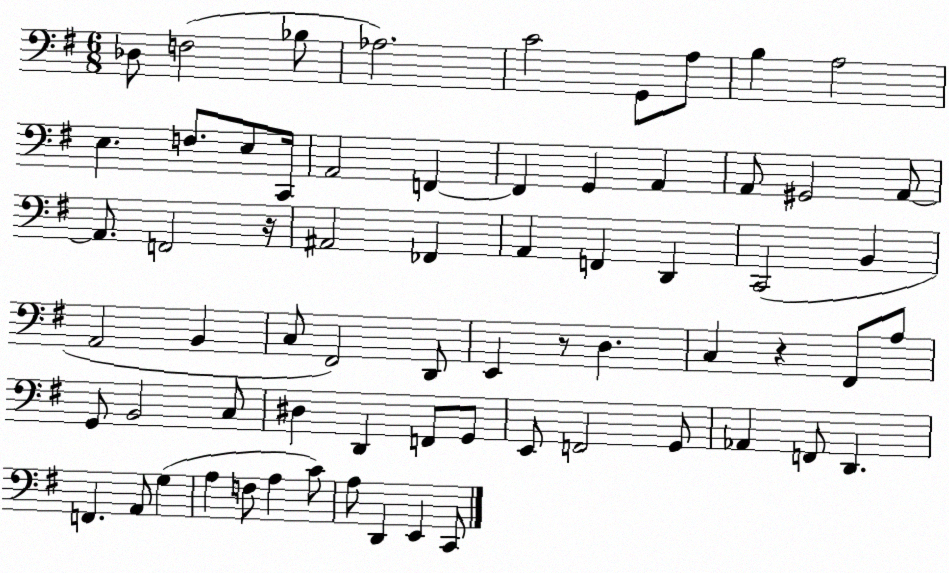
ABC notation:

X:1
T:
M:6/8
L:1/8
K:G clef=bass
_D, (=F,4 _B, | _A,6) | C4 G,, A, | B,2 A,4 |
E,3 =F,3/2 E, C,,/2 | A,,4 =F,,2- | =F,,2 G,,2 A,,2 | A,, ^G,,4 A,,- |
A,,3/2 =F,,4 z/2 | ^A,,4 _F,,2 | A,,2 =F,,2 D,,2 | (C,,4 B,,2 |
A,,4 B,,2 | C, F,,4) D,, | E,,2 z D,3 | C,2 z2 F,, A, |
G,, B,,4 C, | ^D,2 =D,,2 =F,, G,, | E,, =F,,4 G,, | _A,,2 =F,, D,,3 |
=F,,3 A,, (G,2 | A,2 =F, A,2 C) | A, D,,2 E,,2 C,, |]